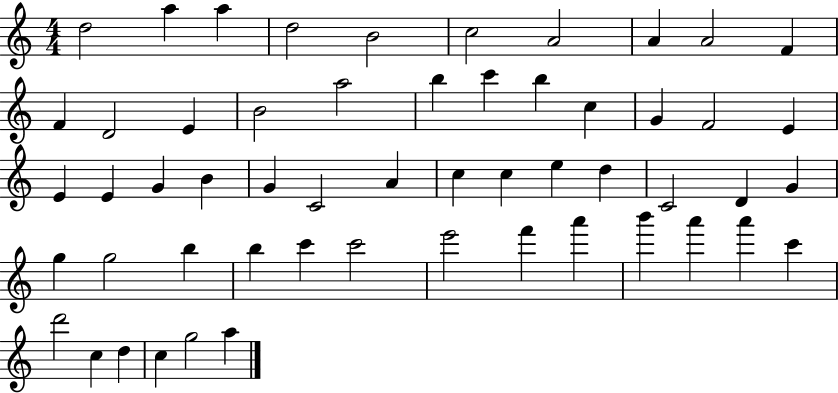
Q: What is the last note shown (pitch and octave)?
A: A5